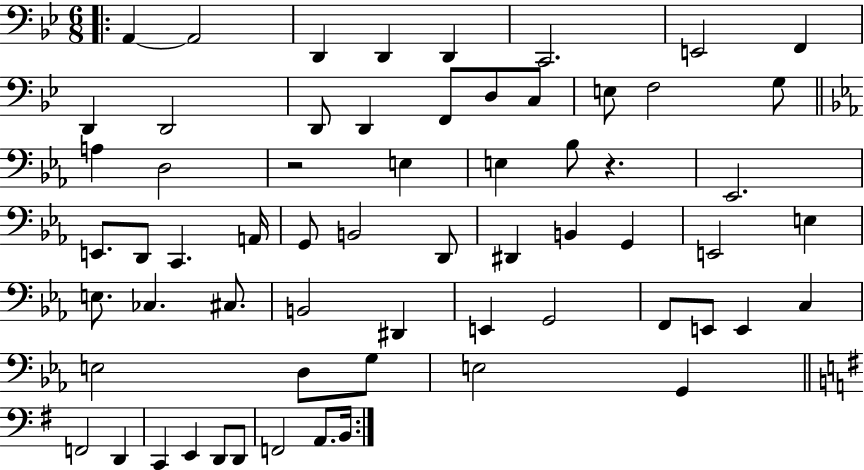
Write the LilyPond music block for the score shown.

{
  \clef bass
  \numericTimeSignature
  \time 6/8
  \key bes \major
  \repeat volta 2 { \bar ".|:" a,4~ a,2 | d,4 d,4 d,4 | c,2. | e,2 f,4 | \break d,4 d,2 | d,8 d,4 f,8 d8 c8 | e8 f2 g8 | \bar "||" \break \key ees \major a4 d2 | r2 e4 | e4 bes8 r4. | ees,2. | \break e,8. d,8 c,4. a,16 | g,8 b,2 d,8 | dis,4 b,4 g,4 | e,2 e4 | \break e8. ces4. cis8. | b,2 dis,4 | e,4 g,2 | f,8 e,8 e,4 c4 | \break e2 d8 g8 | e2 g,4 | \bar "||" \break \key g \major f,2 d,4 | c,4 e,4 d,8 d,8 | f,2 a,8. b,16 | }
}